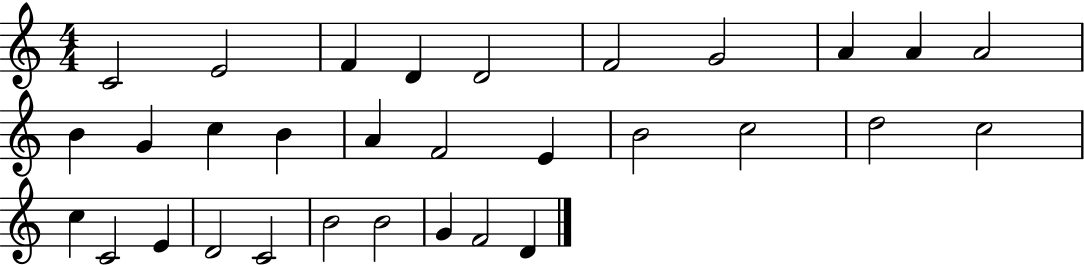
C4/h E4/h F4/q D4/q D4/h F4/h G4/h A4/q A4/q A4/h B4/q G4/q C5/q B4/q A4/q F4/h E4/q B4/h C5/h D5/h C5/h C5/q C4/h E4/q D4/h C4/h B4/h B4/h G4/q F4/h D4/q